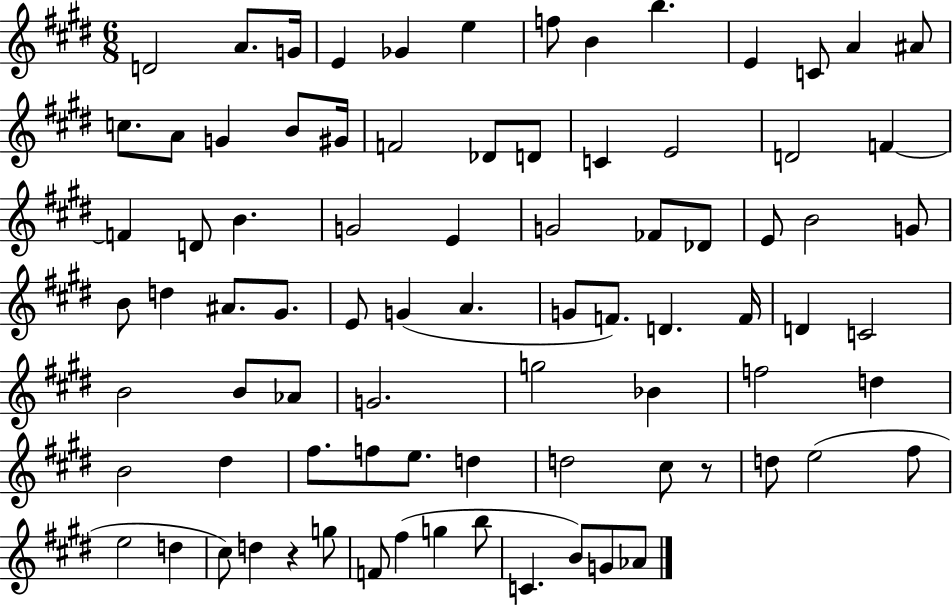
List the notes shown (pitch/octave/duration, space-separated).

D4/h A4/e. G4/s E4/q Gb4/q E5/q F5/e B4/q B5/q. E4/q C4/e A4/q A#4/e C5/e. A4/e G4/q B4/e G#4/s F4/h Db4/e D4/e C4/q E4/h D4/h F4/q F4/q D4/e B4/q. G4/h E4/q G4/h Fb4/e Db4/e E4/e B4/h G4/e B4/e D5/q A#4/e. G#4/e. E4/e G4/q A4/q. G4/e F4/e. D4/q. F4/s D4/q C4/h B4/h B4/e Ab4/e G4/h. G5/h Bb4/q F5/h D5/q B4/h D#5/q F#5/e. F5/e E5/e. D5/q D5/h C#5/e R/e D5/e E5/h F#5/e E5/h D5/q C#5/e D5/q R/q G5/e F4/e F#5/q G5/q B5/e C4/q. B4/e G4/e Ab4/e